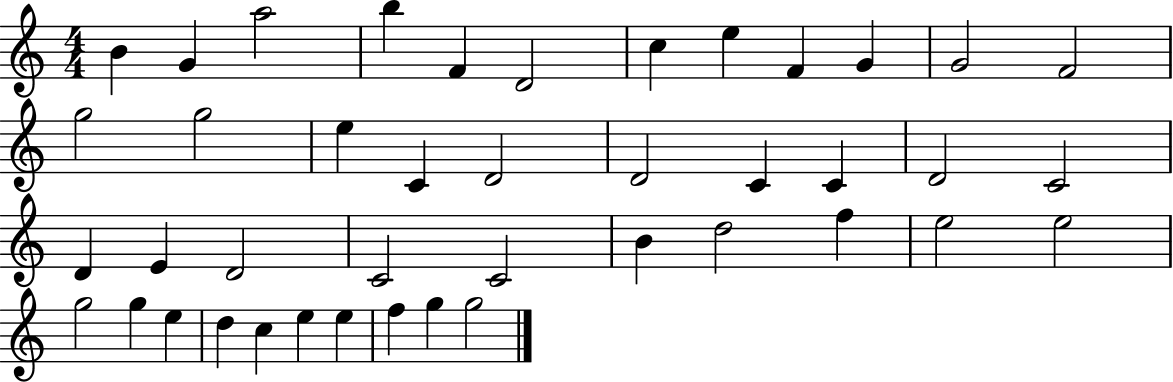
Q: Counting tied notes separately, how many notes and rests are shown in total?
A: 42